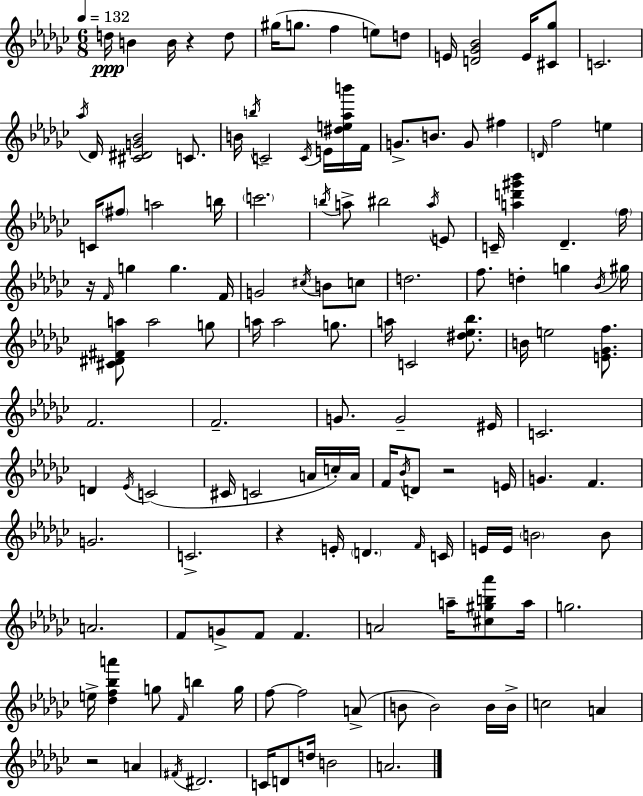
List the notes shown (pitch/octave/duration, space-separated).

D5/s B4/q B4/s R/q D5/e G#5/s G5/e. F5/q E5/e D5/e E4/s [D4,Gb4,Bb4]/h E4/s [C#4,Gb5]/e C4/h. {Ab5/s} Db4/s [C#4,D#4,G4,Bb4]/h C4/e. B4/s {B5/s} C4/h {C4/s} E4/s [D#5,E5,Ab5,B6]/s F4/s G4/e. B4/e. G4/e F#5/q {D4/s} F5/h E5/q C4/s F#5/e A5/h B5/s C6/h. {B5/s} A5/e B#5/h {A5/s} E4/e C4/s [A5,D6,G#6,Bb6]/q Db4/q. F5/s R/s {F4/s} G5/q G5/q. F4/s G4/h {C#5/s} B4/e C5/e D5/h. F5/e. D5/q G5/q {Bb4/s} G#5/s [C#4,D#4,F#4,A5]/e A5/h G5/e A5/s A5/h G5/e. A5/s C4/h [D#5,Eb5,Bb5]/e. B4/s E5/h [E4,Gb4,F5]/e. F4/h. F4/h. G4/e. G4/h E#4/s C4/h. D4/q {Eb4/s} C4/h C#4/s C4/h A4/s C5/s A4/s F4/s {Bb4/s} D4/e R/h E4/s G4/q. F4/q. G4/h. C4/h. R/q E4/s D4/q. {F4/s} C4/s E4/s E4/s B4/h B4/e A4/h. F4/e G4/e F4/e F4/q. A4/h A5/s [C#5,G#5,B5,Ab6]/e A5/s G5/h. E5/s [Db5,F5,Bb5,A6]/q G5/e {F4/s} B5/q G5/s F5/e F5/h A4/e B4/e B4/h B4/s B4/s C5/h A4/q R/h A4/q {F#4/s} D#4/h. C4/s D4/e D5/s B4/h A4/h.